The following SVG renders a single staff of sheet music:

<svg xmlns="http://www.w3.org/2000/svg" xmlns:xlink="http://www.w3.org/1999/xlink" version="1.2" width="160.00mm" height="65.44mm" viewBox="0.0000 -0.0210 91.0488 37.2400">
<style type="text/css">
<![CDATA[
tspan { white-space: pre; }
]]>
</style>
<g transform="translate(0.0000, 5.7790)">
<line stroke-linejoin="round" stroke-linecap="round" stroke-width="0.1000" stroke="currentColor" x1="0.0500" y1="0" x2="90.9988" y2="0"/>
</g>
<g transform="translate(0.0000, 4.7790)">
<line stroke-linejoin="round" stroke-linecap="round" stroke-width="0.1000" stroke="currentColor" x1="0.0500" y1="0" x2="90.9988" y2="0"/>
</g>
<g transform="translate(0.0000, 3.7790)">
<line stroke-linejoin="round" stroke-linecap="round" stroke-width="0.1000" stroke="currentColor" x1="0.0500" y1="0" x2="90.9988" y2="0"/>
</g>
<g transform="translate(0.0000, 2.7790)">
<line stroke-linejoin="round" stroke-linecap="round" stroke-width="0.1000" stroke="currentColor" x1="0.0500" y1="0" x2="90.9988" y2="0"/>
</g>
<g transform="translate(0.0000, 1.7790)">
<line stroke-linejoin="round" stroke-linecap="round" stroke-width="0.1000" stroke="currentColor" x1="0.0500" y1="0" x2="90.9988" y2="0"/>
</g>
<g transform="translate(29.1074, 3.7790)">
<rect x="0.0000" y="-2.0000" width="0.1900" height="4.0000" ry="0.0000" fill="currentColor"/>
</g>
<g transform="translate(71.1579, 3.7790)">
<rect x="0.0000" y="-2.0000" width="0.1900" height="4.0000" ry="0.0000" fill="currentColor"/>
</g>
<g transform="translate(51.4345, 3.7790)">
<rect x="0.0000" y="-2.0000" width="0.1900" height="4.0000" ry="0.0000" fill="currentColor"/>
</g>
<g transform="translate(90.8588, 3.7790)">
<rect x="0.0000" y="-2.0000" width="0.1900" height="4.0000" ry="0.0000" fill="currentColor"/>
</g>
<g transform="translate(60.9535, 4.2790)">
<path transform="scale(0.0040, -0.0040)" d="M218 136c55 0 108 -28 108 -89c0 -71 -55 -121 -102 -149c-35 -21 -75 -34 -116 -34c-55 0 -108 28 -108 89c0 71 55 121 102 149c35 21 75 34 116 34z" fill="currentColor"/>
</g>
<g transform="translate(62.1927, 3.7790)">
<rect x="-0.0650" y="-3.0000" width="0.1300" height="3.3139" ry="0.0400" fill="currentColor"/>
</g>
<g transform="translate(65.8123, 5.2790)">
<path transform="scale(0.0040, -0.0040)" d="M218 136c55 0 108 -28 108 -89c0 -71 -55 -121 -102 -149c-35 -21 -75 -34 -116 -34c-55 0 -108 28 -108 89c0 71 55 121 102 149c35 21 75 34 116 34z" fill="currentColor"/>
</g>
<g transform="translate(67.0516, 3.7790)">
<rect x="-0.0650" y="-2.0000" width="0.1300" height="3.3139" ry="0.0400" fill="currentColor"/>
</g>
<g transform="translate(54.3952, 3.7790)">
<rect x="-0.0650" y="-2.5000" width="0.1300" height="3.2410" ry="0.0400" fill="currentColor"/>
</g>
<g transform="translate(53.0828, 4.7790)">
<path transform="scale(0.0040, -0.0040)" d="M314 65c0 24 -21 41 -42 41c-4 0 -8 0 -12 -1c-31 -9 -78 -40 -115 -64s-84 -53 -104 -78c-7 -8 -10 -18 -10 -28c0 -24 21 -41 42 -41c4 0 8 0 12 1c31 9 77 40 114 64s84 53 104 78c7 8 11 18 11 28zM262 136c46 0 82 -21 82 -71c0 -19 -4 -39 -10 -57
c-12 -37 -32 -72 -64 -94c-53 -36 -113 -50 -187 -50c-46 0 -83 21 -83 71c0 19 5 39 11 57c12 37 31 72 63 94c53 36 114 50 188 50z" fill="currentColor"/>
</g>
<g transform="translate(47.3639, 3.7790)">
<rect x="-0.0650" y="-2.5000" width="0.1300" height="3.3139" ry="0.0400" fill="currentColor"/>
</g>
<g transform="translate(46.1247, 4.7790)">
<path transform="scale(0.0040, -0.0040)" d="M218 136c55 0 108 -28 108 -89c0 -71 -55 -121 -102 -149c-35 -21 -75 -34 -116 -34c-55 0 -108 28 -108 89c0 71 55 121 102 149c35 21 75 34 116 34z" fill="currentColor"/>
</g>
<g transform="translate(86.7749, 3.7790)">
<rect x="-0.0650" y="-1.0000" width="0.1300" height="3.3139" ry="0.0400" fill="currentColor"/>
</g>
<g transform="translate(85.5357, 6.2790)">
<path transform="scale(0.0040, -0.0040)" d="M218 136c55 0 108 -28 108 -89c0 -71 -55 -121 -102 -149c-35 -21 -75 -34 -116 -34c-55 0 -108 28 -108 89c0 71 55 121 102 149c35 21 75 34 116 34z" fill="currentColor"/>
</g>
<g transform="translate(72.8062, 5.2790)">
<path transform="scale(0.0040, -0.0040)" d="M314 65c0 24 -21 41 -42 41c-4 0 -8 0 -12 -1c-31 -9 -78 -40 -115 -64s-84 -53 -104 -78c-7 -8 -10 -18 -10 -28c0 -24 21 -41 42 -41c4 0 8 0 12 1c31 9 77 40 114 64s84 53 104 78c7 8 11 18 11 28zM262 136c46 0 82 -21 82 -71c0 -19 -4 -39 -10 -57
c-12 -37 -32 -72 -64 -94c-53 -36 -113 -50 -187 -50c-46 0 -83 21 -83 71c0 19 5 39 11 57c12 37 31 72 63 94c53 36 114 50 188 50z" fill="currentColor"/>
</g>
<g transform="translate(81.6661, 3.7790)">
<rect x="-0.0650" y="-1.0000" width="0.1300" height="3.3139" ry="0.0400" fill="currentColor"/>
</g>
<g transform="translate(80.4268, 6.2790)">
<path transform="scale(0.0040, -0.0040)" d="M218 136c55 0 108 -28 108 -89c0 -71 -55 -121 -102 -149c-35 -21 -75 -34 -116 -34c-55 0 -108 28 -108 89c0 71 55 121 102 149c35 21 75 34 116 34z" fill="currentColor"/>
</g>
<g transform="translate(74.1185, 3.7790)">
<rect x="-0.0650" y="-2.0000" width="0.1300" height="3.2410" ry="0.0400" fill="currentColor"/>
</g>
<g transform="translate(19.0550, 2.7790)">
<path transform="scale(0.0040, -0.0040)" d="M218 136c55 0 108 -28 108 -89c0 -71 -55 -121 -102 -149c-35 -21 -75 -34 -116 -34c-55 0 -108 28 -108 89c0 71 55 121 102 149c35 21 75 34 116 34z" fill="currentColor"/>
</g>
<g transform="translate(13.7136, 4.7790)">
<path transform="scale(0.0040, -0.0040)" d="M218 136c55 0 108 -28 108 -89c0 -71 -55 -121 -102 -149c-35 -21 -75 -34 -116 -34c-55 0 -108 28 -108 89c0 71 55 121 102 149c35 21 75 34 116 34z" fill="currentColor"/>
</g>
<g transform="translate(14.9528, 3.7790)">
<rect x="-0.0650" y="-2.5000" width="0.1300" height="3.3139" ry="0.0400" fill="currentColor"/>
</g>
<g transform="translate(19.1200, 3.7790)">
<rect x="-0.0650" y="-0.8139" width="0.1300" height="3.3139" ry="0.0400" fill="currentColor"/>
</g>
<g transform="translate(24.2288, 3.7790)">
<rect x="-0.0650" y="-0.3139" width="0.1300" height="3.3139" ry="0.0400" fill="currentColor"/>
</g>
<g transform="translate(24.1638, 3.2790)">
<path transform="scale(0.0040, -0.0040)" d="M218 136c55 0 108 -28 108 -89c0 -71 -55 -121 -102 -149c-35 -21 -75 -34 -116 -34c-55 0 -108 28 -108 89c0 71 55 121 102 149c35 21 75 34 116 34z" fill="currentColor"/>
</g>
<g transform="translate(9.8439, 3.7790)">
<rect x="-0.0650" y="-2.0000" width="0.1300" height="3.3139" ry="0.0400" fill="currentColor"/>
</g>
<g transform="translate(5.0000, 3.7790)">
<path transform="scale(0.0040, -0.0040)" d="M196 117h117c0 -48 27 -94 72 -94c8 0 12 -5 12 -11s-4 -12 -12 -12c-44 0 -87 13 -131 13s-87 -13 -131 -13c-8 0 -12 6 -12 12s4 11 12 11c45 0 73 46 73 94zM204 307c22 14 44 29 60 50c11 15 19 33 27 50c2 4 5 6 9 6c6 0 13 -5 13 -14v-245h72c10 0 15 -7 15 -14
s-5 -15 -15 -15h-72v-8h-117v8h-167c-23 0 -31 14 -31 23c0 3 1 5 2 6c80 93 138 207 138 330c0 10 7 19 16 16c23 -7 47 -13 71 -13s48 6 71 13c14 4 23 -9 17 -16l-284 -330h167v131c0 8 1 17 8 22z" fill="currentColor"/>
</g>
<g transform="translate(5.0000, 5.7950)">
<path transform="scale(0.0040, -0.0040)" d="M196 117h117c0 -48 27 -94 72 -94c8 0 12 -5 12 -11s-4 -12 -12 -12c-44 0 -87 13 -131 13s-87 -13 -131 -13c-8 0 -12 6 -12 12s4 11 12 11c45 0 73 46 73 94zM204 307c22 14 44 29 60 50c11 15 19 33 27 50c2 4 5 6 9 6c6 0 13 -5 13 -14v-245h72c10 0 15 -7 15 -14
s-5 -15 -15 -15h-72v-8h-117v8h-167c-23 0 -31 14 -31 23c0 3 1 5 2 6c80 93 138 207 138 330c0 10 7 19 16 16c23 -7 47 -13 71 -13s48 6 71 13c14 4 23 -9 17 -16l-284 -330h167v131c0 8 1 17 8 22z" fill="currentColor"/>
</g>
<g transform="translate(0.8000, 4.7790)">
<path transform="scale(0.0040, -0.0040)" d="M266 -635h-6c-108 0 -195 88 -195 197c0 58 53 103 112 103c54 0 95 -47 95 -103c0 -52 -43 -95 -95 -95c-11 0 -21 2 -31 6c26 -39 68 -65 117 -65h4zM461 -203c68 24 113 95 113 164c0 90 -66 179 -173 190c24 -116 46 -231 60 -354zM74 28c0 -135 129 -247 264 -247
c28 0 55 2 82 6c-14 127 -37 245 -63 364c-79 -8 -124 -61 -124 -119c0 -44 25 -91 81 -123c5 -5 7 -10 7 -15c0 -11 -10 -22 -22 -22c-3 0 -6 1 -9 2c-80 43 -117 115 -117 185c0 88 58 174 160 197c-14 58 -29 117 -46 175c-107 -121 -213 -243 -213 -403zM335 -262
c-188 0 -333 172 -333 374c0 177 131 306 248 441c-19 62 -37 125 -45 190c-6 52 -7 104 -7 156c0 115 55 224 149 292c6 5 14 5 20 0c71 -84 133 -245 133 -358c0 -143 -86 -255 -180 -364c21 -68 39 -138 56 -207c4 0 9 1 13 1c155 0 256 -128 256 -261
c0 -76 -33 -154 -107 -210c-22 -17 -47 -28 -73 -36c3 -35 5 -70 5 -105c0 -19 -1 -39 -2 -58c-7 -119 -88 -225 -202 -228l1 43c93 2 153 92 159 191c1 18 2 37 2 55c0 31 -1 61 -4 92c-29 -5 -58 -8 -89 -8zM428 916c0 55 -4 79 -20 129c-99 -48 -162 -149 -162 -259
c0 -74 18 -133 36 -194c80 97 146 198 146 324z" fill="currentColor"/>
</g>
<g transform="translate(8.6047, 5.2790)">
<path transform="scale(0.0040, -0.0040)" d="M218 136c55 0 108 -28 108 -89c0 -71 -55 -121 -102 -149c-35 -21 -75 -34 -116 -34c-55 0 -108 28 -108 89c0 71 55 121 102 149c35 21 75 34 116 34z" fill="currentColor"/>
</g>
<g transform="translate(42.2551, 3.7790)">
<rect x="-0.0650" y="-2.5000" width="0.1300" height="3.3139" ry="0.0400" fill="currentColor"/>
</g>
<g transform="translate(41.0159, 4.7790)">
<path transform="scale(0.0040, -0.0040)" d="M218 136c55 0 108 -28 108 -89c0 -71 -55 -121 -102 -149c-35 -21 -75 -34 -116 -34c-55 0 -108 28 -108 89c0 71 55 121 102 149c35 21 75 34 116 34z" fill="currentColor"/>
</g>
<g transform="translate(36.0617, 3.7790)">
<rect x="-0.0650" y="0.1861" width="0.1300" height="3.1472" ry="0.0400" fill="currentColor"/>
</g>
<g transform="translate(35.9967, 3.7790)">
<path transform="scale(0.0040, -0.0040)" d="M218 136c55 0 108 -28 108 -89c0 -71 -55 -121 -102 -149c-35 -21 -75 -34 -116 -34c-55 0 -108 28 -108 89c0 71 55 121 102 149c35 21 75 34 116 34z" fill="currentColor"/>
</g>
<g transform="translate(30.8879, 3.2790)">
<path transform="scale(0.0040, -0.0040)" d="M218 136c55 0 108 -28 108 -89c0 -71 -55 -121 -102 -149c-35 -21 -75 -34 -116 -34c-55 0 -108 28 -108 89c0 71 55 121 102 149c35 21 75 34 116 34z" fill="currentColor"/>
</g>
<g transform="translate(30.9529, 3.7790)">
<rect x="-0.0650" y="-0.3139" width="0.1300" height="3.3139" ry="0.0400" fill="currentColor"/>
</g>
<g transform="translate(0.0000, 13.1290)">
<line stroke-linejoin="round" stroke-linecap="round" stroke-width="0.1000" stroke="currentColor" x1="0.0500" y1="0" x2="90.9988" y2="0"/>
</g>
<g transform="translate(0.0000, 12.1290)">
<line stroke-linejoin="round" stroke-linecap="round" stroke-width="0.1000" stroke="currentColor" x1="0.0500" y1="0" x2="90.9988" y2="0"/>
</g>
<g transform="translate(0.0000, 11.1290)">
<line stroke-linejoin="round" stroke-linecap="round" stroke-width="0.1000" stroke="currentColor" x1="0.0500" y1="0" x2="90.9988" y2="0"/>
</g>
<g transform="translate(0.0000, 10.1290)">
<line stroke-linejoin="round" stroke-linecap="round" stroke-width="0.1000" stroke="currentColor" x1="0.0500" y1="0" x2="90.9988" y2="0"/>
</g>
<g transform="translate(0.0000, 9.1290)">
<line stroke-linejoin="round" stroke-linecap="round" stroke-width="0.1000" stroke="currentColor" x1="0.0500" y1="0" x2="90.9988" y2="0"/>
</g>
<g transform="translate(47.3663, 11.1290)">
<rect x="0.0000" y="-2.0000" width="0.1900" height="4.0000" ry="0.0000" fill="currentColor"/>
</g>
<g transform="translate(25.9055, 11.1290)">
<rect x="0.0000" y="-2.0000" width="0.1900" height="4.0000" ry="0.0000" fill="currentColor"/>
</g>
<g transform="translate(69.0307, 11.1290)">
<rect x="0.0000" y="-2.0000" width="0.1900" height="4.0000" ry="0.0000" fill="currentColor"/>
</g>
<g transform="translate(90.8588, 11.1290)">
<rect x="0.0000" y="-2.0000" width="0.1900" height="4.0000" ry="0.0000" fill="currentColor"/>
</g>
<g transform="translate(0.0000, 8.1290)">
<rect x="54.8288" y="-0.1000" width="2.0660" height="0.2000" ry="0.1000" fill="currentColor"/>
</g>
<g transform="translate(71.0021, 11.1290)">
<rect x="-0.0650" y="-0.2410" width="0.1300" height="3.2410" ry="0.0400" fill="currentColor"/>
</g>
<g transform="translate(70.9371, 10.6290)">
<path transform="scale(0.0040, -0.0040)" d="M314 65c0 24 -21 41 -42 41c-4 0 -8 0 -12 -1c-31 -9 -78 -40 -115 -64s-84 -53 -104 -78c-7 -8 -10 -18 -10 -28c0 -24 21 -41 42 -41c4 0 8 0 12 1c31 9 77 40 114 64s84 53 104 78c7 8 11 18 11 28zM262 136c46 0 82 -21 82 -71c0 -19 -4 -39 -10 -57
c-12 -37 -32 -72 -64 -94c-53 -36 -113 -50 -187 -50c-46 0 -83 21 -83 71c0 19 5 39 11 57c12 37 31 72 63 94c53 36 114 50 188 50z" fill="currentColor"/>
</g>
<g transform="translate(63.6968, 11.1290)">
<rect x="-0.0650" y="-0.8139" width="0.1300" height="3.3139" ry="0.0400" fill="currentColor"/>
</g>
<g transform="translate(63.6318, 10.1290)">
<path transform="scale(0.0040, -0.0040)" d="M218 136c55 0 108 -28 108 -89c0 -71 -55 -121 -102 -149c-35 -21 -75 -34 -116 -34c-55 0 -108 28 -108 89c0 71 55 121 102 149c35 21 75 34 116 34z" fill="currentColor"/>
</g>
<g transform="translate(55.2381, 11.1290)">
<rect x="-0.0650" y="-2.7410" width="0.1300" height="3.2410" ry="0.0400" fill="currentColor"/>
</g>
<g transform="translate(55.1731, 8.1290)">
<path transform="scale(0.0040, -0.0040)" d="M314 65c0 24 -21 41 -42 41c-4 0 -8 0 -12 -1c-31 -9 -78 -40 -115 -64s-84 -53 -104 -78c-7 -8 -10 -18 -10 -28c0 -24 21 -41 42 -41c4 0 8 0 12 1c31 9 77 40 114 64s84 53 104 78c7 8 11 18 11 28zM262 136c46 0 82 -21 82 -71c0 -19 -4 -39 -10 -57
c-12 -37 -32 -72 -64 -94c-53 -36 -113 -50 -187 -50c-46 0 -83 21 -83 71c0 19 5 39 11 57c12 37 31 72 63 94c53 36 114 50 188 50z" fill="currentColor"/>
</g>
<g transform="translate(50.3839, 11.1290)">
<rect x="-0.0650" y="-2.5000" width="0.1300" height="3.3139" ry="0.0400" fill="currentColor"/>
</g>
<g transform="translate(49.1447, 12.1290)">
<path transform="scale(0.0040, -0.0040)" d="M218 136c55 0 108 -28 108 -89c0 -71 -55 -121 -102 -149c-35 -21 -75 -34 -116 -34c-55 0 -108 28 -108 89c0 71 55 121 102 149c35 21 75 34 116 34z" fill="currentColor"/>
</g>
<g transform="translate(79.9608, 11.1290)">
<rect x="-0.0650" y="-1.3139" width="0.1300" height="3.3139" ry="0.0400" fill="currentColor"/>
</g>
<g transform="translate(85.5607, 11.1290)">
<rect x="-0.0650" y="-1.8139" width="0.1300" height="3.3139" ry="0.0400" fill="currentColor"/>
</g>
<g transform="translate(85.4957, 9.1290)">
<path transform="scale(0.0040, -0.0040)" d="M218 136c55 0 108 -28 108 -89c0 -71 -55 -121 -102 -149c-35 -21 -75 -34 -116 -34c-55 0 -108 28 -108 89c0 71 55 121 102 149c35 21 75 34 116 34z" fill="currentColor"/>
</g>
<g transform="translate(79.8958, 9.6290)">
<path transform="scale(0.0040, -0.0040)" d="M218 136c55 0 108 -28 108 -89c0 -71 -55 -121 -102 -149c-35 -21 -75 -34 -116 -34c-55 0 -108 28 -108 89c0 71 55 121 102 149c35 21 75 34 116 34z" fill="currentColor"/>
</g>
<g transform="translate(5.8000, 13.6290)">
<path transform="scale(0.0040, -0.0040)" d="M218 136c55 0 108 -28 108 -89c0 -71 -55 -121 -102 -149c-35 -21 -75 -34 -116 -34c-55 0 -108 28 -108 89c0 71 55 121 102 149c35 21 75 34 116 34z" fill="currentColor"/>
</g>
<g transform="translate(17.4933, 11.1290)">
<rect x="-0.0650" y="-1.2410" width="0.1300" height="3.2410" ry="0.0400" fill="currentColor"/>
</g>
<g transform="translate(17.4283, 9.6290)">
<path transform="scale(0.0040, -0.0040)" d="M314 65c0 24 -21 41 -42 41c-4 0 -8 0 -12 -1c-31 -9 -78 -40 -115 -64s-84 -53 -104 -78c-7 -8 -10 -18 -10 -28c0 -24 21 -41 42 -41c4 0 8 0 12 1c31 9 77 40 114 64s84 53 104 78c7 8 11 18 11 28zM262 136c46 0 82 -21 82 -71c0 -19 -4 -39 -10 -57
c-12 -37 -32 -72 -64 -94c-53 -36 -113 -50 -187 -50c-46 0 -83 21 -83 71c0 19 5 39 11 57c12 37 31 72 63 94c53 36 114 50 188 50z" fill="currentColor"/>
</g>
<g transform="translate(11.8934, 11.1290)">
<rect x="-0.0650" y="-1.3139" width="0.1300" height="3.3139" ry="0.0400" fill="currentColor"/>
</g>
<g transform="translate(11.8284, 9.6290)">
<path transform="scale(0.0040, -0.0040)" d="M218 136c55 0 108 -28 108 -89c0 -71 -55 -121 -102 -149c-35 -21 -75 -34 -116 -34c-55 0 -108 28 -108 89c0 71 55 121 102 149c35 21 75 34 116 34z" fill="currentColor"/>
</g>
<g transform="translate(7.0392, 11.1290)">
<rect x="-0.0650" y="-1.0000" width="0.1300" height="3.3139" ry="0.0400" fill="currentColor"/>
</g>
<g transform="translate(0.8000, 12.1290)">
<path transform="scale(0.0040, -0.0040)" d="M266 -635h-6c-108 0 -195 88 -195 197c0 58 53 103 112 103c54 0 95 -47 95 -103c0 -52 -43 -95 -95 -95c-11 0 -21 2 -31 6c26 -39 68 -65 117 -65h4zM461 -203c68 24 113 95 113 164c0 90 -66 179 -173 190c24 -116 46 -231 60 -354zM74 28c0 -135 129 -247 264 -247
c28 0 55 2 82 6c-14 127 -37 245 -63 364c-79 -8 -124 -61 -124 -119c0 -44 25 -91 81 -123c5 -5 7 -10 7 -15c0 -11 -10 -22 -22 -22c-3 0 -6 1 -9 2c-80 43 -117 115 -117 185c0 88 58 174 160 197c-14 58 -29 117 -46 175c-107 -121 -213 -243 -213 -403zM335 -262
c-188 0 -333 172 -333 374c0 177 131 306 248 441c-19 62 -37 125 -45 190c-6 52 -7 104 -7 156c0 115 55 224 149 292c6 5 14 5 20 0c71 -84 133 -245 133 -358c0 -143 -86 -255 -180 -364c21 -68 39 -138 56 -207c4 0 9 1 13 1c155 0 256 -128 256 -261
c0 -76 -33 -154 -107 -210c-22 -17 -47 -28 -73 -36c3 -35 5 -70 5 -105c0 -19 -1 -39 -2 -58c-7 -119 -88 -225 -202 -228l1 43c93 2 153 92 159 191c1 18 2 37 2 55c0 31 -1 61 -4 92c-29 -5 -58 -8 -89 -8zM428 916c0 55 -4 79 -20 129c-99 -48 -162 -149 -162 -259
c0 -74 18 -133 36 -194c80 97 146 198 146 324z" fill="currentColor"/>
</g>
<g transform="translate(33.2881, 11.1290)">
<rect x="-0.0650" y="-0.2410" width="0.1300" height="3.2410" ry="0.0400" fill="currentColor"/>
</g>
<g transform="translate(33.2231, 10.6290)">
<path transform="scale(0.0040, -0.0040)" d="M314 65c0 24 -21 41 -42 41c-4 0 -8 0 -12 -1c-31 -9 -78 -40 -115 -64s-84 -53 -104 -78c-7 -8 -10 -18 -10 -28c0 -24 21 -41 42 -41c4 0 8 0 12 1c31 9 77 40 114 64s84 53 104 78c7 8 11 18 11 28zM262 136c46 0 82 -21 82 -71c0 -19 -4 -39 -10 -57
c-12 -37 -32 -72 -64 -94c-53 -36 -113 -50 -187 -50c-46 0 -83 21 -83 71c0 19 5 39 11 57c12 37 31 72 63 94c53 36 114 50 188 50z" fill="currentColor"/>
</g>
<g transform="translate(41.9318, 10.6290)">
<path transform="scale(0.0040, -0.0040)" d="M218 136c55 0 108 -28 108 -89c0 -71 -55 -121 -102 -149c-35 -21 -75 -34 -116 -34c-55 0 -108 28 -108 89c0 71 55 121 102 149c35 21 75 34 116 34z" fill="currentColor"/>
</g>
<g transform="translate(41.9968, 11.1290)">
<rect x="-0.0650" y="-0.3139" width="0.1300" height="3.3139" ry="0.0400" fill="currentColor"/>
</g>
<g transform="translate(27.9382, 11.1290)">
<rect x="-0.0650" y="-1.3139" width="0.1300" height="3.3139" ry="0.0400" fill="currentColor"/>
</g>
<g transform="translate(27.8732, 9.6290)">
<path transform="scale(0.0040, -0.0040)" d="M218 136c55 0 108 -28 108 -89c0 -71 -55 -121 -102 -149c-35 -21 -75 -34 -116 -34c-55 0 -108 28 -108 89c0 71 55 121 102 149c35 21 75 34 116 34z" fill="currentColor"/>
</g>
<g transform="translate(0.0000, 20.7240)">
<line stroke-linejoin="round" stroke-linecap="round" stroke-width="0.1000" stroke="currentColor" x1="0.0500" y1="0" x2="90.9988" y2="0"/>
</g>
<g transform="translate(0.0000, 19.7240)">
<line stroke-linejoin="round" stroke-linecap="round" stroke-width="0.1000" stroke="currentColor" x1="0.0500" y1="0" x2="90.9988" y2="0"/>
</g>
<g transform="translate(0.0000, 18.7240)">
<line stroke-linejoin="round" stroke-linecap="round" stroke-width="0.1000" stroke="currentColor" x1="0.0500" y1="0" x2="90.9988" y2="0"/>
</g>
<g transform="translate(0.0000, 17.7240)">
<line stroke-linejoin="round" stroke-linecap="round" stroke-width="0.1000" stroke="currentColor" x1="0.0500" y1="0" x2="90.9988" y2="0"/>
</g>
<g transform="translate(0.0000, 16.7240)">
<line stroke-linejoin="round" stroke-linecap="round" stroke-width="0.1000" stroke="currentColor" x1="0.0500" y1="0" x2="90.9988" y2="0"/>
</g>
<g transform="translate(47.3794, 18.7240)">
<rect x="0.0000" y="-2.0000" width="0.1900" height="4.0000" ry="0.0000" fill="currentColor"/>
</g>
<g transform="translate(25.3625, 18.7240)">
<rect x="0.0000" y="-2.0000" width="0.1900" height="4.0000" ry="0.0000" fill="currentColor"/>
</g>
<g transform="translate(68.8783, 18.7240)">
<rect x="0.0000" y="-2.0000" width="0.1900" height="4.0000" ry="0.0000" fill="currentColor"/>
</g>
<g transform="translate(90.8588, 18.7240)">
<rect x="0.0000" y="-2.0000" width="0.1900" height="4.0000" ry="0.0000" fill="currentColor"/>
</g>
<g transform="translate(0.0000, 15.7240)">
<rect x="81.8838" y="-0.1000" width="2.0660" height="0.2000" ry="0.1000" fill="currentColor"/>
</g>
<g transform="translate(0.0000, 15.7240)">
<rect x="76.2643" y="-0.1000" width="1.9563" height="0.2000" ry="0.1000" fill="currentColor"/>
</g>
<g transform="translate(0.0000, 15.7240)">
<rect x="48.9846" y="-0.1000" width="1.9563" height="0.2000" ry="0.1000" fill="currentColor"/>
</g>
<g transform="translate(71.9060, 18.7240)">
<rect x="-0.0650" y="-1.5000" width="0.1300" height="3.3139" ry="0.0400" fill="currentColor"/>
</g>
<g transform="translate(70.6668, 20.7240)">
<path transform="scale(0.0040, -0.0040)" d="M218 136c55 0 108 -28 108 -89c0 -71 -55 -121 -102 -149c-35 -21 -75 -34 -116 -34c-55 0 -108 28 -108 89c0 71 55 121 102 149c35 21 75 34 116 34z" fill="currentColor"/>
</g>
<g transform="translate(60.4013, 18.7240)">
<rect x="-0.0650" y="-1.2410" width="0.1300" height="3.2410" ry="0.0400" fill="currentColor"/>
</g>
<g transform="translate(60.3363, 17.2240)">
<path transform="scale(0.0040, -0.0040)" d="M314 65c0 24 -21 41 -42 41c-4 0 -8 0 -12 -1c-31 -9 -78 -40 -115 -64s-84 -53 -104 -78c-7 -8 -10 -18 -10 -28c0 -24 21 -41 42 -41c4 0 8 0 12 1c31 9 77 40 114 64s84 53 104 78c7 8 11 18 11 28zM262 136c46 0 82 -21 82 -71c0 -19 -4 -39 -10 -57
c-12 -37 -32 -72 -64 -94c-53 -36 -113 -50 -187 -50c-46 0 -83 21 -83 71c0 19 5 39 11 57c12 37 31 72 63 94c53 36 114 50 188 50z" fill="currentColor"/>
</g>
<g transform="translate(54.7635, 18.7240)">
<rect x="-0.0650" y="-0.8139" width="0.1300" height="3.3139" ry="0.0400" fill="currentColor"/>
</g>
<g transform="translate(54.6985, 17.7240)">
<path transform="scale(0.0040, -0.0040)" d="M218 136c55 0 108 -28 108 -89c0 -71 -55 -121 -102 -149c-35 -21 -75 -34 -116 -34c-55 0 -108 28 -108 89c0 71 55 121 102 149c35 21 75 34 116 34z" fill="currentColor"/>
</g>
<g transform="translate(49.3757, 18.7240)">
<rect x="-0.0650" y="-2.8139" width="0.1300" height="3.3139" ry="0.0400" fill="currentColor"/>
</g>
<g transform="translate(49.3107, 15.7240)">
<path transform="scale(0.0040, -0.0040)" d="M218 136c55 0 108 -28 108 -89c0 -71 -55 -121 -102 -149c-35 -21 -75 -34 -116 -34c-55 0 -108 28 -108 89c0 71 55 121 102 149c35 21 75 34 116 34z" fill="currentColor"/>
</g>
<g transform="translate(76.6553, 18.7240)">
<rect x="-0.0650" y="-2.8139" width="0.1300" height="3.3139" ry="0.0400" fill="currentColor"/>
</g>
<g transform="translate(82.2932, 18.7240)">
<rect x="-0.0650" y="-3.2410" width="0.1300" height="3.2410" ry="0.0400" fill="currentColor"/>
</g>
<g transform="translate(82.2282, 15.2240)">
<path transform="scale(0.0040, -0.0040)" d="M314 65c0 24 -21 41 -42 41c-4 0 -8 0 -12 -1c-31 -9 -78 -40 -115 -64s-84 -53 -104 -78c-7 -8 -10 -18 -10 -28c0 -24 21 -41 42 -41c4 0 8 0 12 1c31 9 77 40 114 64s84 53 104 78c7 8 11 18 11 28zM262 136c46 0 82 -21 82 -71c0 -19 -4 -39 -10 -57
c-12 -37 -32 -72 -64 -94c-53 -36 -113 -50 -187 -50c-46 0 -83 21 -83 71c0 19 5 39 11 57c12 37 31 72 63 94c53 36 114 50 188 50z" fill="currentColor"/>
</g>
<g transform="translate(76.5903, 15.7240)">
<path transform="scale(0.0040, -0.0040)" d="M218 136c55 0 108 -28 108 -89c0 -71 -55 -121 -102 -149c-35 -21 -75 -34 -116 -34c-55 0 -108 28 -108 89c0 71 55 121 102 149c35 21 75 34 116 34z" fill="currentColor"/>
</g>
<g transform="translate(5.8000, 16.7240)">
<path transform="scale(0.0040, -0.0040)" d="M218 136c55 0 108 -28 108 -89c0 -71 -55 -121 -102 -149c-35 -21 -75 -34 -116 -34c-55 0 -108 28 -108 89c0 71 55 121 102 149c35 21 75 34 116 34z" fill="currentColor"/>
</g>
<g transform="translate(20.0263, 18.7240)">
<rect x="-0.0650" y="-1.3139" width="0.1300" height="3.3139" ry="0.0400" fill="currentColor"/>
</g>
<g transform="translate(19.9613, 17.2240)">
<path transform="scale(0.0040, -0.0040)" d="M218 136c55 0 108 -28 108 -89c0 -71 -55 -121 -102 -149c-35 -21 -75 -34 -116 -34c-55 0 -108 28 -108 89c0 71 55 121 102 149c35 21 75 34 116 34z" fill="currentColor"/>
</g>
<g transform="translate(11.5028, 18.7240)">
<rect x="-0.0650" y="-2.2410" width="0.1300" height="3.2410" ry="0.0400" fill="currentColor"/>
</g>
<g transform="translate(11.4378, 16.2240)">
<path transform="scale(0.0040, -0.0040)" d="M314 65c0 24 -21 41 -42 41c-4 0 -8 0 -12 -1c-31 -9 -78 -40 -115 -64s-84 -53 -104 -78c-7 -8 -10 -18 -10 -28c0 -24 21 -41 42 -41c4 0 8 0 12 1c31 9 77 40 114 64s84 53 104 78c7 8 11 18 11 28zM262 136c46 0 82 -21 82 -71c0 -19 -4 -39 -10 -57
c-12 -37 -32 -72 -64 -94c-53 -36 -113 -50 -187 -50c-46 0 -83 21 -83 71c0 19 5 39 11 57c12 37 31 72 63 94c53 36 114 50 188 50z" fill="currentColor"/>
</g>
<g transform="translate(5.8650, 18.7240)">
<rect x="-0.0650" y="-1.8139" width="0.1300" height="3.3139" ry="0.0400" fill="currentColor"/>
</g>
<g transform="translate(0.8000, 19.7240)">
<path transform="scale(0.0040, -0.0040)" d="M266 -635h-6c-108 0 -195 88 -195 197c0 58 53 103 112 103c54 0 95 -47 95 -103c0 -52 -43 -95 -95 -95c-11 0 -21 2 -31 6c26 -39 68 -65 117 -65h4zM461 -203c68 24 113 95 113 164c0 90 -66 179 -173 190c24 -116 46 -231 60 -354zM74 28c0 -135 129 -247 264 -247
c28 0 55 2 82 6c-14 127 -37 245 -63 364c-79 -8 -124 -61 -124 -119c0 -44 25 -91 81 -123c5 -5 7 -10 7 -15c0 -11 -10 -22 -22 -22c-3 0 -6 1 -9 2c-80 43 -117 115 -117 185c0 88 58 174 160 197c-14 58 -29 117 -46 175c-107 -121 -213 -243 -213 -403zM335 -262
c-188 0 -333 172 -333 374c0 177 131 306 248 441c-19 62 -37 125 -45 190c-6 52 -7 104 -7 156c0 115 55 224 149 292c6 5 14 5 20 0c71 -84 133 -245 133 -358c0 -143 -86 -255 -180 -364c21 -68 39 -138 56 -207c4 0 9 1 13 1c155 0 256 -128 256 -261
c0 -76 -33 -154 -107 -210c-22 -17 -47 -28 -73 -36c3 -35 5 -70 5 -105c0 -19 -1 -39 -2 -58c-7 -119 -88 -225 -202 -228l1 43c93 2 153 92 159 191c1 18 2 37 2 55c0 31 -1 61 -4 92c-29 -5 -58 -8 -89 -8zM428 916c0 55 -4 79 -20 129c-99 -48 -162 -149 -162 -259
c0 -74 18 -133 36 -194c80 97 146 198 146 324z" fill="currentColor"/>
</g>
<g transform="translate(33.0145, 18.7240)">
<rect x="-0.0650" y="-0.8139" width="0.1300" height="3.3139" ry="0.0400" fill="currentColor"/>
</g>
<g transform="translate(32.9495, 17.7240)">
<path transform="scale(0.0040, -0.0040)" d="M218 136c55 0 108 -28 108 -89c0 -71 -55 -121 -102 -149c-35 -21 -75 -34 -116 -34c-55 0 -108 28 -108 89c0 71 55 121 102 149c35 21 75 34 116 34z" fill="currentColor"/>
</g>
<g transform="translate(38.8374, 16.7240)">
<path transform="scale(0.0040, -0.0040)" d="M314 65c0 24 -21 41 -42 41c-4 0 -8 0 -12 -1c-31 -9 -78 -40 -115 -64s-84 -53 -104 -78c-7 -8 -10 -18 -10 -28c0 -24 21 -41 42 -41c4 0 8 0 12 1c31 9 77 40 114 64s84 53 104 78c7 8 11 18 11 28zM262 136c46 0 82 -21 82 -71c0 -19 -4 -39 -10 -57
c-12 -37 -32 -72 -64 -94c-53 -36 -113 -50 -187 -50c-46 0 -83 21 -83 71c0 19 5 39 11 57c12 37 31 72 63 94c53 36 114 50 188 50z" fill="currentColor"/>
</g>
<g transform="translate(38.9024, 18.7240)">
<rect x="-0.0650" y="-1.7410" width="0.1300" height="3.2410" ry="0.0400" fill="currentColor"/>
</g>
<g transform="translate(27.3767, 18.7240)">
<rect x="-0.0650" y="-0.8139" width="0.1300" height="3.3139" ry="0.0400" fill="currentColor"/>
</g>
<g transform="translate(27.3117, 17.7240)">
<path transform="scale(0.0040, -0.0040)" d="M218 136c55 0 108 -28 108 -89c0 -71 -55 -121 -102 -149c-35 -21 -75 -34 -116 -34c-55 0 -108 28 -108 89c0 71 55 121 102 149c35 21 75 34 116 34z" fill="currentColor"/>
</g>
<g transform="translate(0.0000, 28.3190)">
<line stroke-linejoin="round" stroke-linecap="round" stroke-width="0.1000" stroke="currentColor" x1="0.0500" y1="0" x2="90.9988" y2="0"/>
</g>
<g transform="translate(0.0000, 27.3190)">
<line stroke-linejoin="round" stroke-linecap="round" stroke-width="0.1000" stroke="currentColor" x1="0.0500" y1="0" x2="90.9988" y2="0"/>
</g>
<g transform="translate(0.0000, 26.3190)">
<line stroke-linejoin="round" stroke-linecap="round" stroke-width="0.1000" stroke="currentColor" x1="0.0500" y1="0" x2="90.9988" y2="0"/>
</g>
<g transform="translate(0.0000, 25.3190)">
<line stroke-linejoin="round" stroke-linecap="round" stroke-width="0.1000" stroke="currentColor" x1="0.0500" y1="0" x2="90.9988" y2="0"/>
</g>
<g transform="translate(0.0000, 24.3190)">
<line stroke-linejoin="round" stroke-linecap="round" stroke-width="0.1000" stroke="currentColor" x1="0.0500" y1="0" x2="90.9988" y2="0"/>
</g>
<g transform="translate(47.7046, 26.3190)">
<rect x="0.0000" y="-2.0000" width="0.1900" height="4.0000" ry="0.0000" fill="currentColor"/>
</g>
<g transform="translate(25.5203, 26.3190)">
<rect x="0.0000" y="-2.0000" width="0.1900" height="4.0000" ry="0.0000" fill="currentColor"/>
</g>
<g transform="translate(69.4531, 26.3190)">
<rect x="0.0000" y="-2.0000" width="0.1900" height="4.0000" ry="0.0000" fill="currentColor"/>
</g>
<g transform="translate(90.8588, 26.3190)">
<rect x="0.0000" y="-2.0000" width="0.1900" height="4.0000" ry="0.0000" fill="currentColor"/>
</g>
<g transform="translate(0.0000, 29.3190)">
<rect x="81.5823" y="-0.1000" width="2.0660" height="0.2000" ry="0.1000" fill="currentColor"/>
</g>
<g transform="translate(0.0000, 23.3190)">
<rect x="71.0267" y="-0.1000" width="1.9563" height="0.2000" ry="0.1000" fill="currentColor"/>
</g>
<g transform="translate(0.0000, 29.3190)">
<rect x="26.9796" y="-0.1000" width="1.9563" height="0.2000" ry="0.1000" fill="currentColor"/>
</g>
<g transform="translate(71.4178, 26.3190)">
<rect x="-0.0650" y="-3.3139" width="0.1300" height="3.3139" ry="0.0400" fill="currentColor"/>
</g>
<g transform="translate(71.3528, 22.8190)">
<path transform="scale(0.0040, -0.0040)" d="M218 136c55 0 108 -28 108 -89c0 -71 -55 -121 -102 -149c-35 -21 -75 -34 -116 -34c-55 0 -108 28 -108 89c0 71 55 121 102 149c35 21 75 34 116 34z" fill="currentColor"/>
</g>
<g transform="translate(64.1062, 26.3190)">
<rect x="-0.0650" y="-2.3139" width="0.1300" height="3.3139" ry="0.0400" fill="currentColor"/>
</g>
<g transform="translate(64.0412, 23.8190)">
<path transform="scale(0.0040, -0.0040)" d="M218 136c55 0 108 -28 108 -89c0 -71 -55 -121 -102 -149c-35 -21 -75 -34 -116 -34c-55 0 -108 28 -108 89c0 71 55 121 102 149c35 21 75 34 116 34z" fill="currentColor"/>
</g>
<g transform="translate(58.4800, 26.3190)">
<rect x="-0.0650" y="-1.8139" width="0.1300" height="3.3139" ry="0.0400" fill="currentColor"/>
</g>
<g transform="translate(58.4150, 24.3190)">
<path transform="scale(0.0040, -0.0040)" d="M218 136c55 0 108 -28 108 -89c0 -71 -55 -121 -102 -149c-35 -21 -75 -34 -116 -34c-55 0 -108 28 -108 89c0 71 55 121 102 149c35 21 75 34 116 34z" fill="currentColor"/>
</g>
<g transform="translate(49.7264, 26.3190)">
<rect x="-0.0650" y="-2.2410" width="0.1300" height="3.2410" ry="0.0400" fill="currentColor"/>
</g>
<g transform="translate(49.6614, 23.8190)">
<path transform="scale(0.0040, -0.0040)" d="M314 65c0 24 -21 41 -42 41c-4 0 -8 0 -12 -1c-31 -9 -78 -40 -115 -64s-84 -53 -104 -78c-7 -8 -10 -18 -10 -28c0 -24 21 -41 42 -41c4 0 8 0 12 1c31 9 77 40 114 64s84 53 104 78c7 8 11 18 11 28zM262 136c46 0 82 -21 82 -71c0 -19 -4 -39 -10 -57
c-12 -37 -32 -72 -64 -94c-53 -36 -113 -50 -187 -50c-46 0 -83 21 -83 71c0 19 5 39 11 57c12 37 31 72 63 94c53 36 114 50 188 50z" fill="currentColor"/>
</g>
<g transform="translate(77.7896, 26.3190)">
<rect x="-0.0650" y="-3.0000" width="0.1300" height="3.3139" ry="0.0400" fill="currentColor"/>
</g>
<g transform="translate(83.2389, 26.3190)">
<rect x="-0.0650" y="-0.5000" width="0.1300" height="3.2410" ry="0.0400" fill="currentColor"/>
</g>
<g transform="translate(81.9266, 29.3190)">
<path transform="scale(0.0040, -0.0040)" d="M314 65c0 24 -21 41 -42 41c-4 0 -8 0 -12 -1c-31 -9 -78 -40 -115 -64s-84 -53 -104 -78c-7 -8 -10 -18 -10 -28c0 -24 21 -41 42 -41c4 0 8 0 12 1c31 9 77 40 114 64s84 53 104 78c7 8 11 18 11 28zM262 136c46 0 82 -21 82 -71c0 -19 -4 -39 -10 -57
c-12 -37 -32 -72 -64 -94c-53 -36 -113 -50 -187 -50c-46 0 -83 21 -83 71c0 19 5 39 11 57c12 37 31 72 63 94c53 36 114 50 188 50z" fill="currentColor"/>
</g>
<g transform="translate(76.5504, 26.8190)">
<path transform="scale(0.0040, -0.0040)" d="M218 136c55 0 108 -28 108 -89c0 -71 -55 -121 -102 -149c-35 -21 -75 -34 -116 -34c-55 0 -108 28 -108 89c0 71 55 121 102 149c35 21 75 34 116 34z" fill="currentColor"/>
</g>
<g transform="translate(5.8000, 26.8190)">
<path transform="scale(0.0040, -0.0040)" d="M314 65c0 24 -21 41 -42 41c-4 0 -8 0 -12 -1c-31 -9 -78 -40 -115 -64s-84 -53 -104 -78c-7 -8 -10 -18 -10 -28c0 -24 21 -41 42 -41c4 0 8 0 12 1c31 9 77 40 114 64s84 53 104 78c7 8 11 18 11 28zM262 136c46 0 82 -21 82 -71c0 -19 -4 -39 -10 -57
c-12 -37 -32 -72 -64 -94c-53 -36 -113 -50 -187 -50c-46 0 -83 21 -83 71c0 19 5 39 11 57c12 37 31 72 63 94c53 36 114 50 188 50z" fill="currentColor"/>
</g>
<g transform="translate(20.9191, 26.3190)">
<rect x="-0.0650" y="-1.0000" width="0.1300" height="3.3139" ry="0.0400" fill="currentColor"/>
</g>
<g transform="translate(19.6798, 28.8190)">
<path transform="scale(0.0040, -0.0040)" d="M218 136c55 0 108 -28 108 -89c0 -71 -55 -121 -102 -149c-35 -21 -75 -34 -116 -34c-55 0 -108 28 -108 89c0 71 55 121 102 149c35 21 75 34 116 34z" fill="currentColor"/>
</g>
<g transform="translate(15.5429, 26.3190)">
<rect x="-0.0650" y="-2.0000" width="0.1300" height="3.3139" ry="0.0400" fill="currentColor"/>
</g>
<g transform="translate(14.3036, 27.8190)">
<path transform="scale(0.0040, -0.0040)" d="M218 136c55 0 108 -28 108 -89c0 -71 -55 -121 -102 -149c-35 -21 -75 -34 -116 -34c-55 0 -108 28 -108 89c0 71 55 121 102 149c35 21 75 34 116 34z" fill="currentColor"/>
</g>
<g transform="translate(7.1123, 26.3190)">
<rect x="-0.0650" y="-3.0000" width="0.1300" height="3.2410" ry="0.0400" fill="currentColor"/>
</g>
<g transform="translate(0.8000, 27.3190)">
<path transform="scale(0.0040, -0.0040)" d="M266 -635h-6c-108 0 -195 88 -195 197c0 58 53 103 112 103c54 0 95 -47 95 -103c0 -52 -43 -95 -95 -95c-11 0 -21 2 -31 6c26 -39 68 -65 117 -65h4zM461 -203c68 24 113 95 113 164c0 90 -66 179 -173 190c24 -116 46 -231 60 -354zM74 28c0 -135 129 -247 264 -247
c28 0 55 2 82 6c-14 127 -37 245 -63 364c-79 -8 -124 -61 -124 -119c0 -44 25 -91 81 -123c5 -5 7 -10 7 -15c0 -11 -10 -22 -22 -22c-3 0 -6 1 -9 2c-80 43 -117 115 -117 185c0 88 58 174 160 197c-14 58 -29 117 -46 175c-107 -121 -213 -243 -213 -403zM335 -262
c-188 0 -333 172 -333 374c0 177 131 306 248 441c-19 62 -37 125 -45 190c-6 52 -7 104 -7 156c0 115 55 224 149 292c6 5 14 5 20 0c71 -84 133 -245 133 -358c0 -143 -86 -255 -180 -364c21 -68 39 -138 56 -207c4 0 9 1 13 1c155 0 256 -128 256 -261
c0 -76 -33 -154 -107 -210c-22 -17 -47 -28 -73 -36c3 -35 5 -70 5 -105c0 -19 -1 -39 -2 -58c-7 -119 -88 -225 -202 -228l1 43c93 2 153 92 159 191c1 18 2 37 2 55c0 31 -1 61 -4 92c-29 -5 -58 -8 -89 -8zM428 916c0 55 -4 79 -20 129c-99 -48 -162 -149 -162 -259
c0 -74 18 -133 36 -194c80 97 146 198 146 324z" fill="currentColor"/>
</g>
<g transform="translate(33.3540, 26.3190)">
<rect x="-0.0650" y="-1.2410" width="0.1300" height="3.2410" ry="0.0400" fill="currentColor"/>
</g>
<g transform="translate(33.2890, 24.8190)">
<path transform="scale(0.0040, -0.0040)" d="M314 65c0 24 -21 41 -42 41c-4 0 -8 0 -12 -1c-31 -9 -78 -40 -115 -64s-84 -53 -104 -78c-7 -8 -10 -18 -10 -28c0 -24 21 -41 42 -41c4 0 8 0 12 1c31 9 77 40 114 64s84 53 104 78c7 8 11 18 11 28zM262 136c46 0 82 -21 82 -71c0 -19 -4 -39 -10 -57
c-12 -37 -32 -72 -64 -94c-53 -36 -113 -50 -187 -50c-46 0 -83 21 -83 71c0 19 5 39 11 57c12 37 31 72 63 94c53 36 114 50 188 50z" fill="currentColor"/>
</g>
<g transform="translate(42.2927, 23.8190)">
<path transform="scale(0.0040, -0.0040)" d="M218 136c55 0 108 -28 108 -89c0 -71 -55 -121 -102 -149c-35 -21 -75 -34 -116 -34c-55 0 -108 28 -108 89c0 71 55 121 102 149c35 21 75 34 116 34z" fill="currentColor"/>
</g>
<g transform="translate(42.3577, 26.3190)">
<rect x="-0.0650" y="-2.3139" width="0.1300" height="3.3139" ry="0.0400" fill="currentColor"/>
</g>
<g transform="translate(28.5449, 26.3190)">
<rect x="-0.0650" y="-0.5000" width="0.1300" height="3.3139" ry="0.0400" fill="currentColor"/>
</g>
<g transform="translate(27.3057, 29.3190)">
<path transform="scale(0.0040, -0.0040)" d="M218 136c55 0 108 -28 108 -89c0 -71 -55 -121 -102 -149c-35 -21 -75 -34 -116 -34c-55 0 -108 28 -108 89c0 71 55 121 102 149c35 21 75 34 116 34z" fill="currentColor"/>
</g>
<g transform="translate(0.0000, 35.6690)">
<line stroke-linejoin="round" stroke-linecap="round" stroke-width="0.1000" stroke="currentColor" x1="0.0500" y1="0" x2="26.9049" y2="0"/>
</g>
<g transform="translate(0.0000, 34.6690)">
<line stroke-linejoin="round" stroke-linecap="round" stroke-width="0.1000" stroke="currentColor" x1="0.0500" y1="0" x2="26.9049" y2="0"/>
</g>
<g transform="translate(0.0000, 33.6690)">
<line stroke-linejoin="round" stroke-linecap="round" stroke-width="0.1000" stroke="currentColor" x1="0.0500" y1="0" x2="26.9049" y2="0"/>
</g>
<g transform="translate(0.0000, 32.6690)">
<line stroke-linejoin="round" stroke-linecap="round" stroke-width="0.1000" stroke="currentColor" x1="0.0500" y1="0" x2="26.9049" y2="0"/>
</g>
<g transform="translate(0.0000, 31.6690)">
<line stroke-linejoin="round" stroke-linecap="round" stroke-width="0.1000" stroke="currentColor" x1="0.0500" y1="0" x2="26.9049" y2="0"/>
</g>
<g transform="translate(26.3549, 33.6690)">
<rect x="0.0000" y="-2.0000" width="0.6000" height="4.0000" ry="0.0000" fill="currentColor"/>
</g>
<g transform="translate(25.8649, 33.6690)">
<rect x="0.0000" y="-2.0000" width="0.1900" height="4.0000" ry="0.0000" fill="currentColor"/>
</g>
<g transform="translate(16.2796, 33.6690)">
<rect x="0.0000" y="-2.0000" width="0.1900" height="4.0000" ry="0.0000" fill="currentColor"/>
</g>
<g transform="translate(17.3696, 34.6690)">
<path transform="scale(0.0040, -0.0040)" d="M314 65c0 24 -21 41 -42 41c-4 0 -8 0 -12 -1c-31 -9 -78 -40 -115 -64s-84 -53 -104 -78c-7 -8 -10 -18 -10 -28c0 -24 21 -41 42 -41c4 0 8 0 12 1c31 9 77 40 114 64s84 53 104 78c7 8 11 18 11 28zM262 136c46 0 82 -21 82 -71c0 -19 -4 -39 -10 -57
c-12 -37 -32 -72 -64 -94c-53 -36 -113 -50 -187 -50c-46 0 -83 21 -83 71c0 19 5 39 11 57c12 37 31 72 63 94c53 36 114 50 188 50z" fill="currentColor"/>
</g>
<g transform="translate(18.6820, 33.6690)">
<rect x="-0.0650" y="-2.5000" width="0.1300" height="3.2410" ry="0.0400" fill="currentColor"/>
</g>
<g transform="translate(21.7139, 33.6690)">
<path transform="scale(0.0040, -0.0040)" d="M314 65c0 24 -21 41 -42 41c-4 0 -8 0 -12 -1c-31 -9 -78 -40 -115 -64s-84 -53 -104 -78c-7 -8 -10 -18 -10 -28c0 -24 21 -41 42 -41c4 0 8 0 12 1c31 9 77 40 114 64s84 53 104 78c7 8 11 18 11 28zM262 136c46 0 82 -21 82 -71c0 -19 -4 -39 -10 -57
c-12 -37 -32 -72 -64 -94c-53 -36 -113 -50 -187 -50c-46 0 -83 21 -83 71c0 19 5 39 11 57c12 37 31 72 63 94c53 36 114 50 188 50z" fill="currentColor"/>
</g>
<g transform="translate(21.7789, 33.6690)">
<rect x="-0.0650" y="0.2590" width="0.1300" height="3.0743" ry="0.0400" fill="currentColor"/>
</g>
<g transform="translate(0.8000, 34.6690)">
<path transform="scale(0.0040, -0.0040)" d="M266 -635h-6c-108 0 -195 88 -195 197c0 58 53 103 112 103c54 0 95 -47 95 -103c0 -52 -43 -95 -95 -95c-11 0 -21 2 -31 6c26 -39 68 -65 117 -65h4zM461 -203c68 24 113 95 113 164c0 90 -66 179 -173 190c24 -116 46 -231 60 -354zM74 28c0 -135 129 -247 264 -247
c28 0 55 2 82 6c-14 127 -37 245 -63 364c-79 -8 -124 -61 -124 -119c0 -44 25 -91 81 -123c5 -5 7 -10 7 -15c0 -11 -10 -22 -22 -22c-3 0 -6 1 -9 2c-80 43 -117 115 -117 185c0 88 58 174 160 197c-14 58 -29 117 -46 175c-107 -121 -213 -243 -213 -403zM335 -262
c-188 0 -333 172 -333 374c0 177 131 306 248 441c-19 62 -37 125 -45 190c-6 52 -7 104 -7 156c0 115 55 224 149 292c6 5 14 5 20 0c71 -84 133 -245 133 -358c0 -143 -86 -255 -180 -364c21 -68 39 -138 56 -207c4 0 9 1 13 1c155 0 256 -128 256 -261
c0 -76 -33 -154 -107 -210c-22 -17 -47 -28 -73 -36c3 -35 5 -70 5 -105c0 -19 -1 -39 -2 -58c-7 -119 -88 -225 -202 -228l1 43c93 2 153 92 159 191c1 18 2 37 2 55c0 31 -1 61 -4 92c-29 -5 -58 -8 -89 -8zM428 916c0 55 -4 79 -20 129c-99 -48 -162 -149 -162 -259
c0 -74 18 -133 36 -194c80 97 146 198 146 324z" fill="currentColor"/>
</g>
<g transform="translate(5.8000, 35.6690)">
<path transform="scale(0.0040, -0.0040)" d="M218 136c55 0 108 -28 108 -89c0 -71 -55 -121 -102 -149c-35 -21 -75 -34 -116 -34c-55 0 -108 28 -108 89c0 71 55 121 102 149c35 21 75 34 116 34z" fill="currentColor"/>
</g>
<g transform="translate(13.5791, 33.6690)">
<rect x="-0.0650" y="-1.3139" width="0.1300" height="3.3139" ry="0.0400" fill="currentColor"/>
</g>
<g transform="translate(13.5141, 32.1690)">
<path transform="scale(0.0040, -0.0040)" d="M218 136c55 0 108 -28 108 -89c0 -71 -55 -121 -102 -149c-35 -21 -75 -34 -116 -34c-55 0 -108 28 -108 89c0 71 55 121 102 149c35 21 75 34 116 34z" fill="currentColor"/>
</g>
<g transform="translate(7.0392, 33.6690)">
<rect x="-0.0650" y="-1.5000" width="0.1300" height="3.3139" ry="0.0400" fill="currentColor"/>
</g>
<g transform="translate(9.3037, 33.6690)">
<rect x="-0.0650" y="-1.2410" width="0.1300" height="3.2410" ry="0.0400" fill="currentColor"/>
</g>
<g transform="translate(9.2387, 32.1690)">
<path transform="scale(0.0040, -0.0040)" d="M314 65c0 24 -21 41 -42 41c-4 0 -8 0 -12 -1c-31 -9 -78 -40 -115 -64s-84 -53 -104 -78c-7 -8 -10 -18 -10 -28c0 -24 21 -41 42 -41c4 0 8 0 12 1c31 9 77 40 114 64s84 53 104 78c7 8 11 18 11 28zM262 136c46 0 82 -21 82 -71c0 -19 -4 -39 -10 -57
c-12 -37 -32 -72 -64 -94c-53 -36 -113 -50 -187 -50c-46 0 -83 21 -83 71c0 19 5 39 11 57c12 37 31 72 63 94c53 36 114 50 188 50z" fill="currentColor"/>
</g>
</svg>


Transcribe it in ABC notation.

X:1
T:
M:4/4
L:1/8
K:C
F2 G2 d2 c2 | c2 B2 G2 G2 | G4 A2 F2 | F4 D2 D2 |
D2 e2 e4 | e2 c4 c2 | G2 a4 d2 | c4 e2 f2 |
f2 g4 e2 | d2 d2 f4 | a2 d2 e4 | E2 a2 b4 |
A4 F2 D2 | C2 e4 g2 | g4 f2 g2 | b2 A2 C4 |
E2 e4 e2 | G4 B4 |]